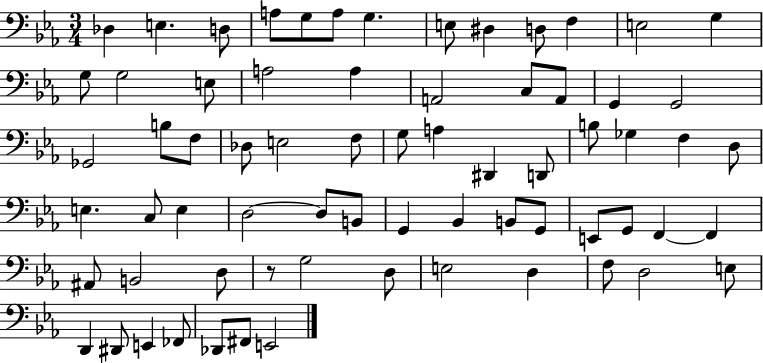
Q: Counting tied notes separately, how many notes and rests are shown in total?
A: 69